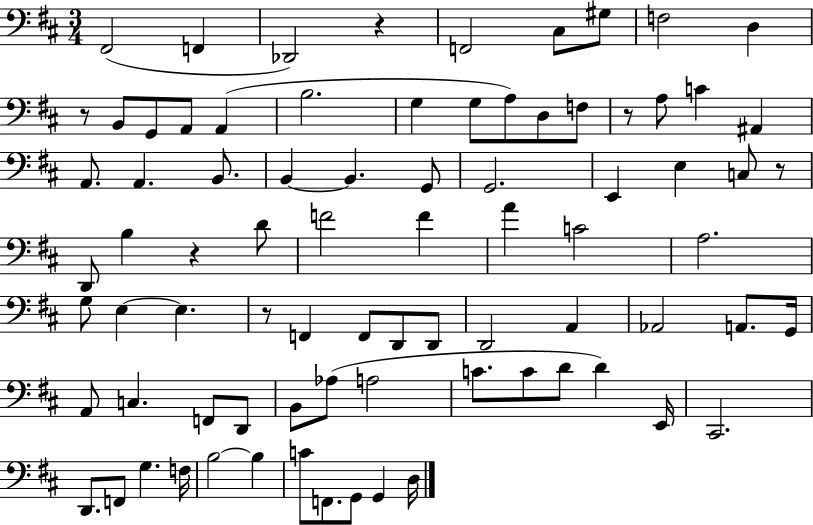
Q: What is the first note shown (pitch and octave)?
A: F#2